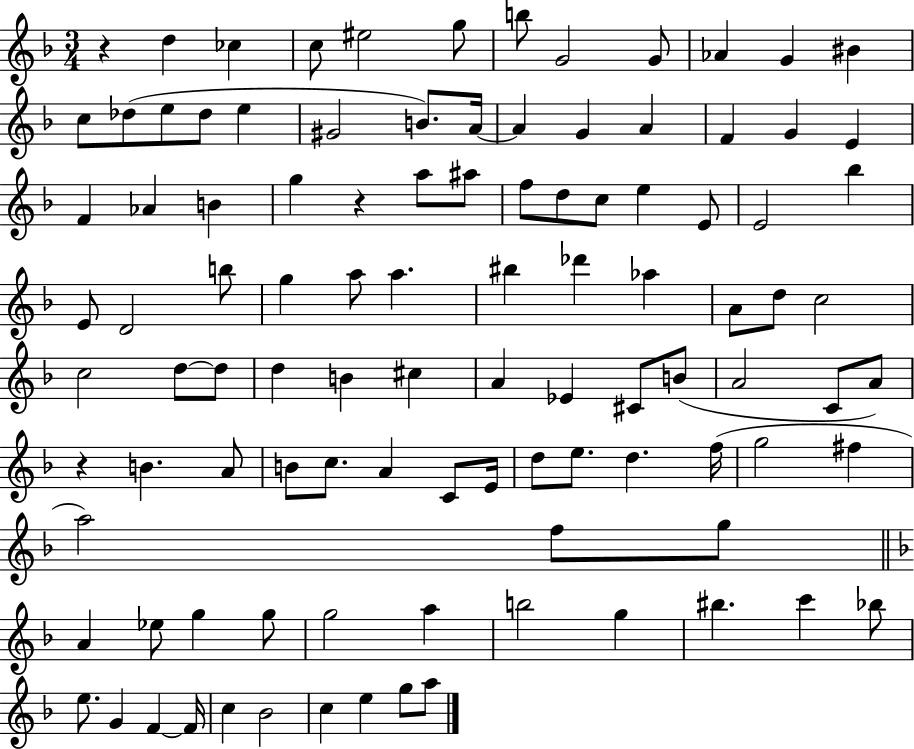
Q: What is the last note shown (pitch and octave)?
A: A5